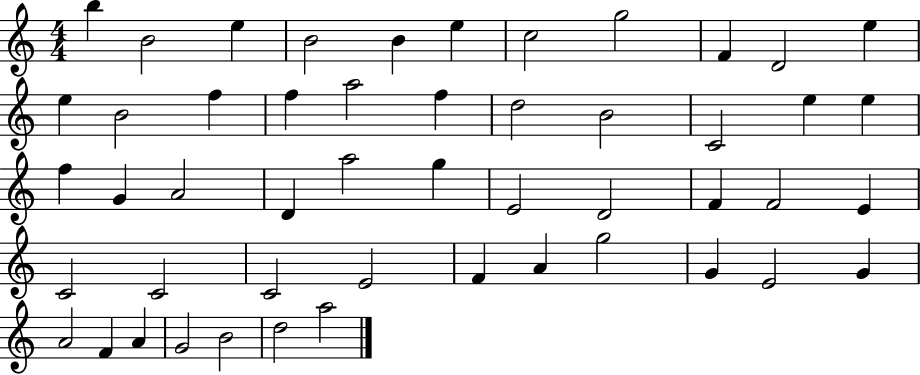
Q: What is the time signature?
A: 4/4